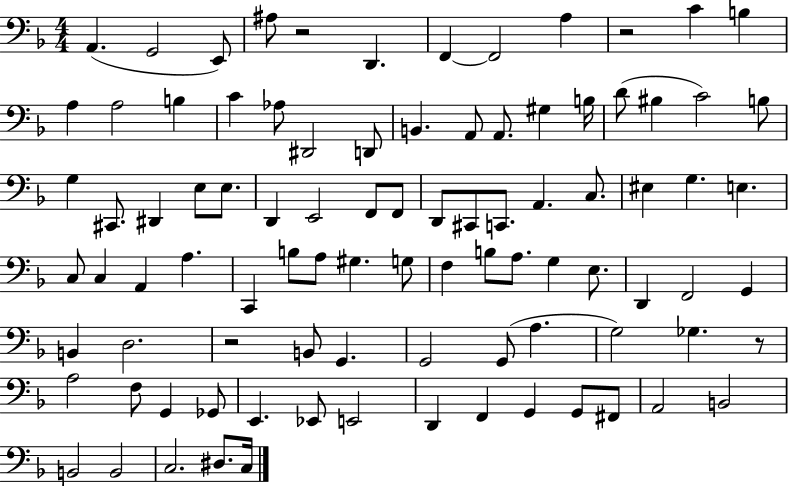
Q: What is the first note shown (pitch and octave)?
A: A2